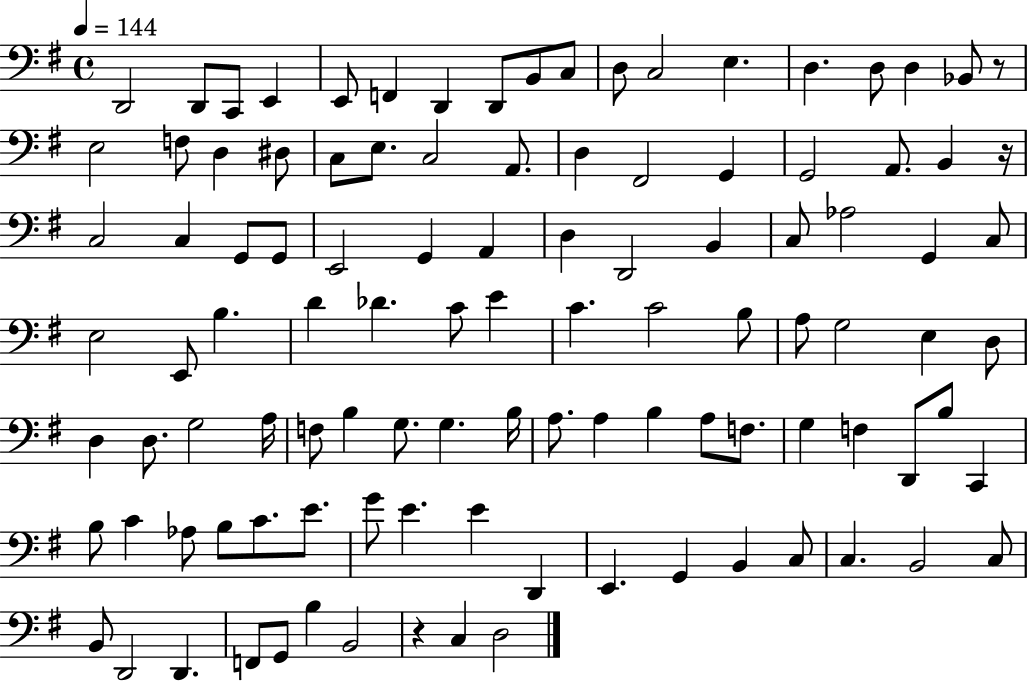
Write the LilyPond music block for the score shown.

{
  \clef bass
  \time 4/4
  \defaultTimeSignature
  \key g \major
  \tempo 4 = 144
  d,2 d,8 c,8 e,4 | e,8 f,4 d,4 d,8 b,8 c8 | d8 c2 e4. | d4. d8 d4 bes,8 r8 | \break e2 f8 d4 dis8 | c8 e8. c2 a,8. | d4 fis,2 g,4 | g,2 a,8. b,4 r16 | \break c2 c4 g,8 g,8 | e,2 g,4 a,4 | d4 d,2 b,4 | c8 aes2 g,4 c8 | \break e2 e,8 b4. | d'4 des'4. c'8 e'4 | c'4. c'2 b8 | a8 g2 e4 d8 | \break d4 d8. g2 a16 | f8 b4 g8. g4. b16 | a8. a4 b4 a8 f8. | g4 f4 d,8 b8 c,4 | \break b8 c'4 aes8 b8 c'8. e'8. | g'8 e'4. e'4 d,4 | e,4. g,4 b,4 c8 | c4. b,2 c8 | \break b,8 d,2 d,4. | f,8 g,8 b4 b,2 | r4 c4 d2 | \bar "|."
}